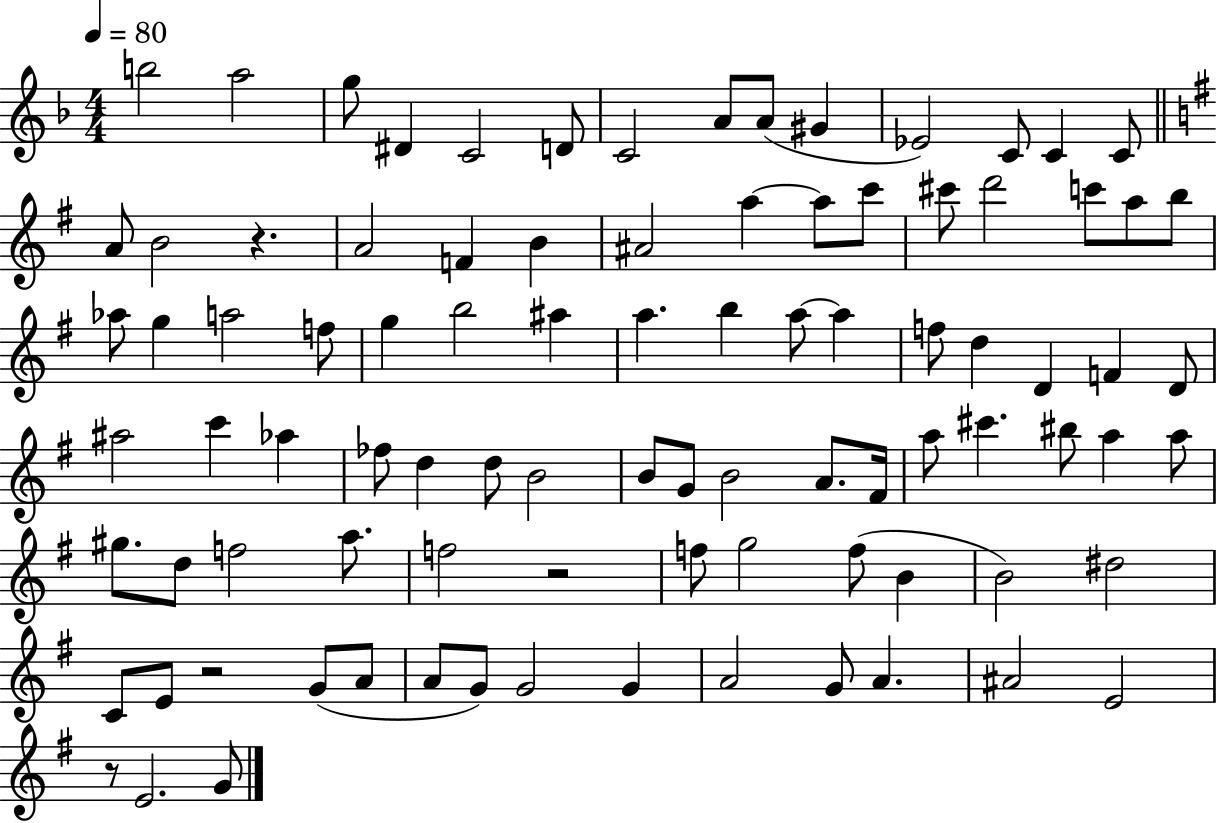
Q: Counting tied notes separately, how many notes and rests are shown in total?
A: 91